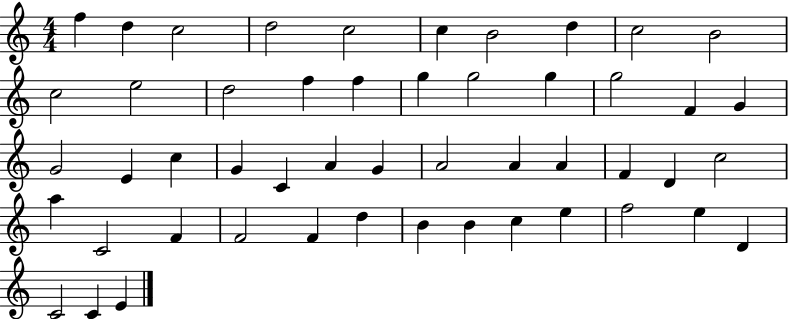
{
  \clef treble
  \numericTimeSignature
  \time 4/4
  \key c \major
  f''4 d''4 c''2 | d''2 c''2 | c''4 b'2 d''4 | c''2 b'2 | \break c''2 e''2 | d''2 f''4 f''4 | g''4 g''2 g''4 | g''2 f'4 g'4 | \break g'2 e'4 c''4 | g'4 c'4 a'4 g'4 | a'2 a'4 a'4 | f'4 d'4 c''2 | \break a''4 c'2 f'4 | f'2 f'4 d''4 | b'4 b'4 c''4 e''4 | f''2 e''4 d'4 | \break c'2 c'4 e'4 | \bar "|."
}